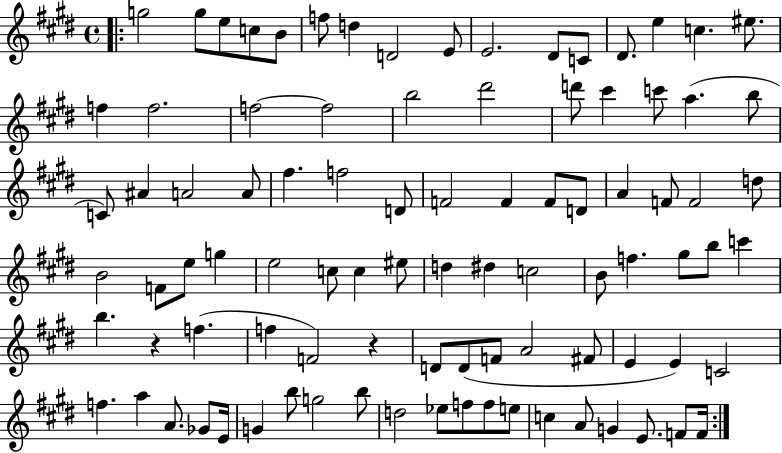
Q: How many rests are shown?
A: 2